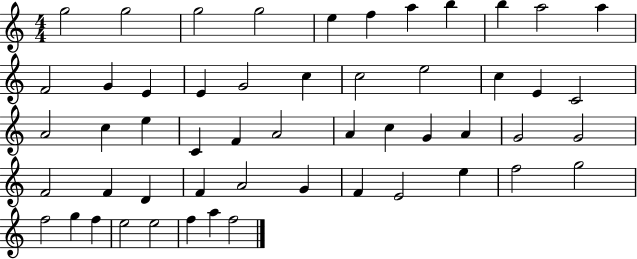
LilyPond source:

{
  \clef treble
  \numericTimeSignature
  \time 4/4
  \key c \major
  g''2 g''2 | g''2 g''2 | e''4 f''4 a''4 b''4 | b''4 a''2 a''4 | \break f'2 g'4 e'4 | e'4 g'2 c''4 | c''2 e''2 | c''4 e'4 c'2 | \break a'2 c''4 e''4 | c'4 f'4 a'2 | a'4 c''4 g'4 a'4 | g'2 g'2 | \break f'2 f'4 d'4 | f'4 a'2 g'4 | f'4 e'2 e''4 | f''2 g''2 | \break f''2 g''4 f''4 | e''2 e''2 | f''4 a''4 f''2 | \bar "|."
}